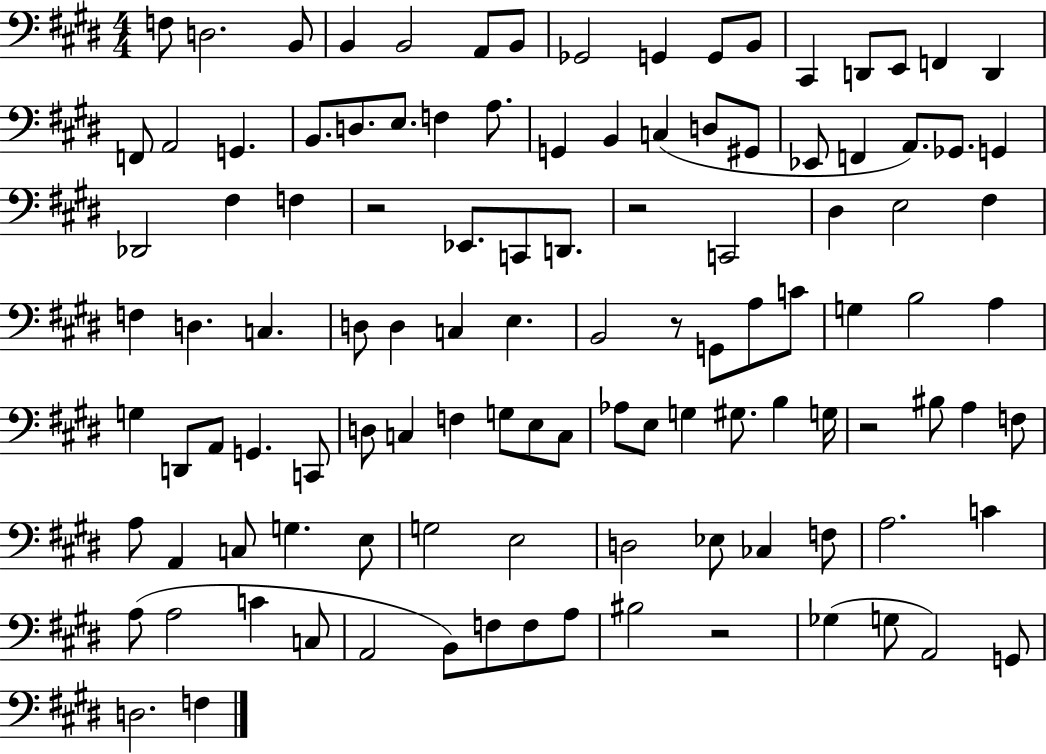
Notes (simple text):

F3/e D3/h. B2/e B2/q B2/h A2/e B2/e Gb2/h G2/q G2/e B2/e C#2/q D2/e E2/e F2/q D2/q F2/e A2/h G2/q. B2/e. D3/e. E3/e. F3/q A3/e. G2/q B2/q C3/q D3/e G#2/e Eb2/e F2/q A2/e. Gb2/e. G2/q Db2/h F#3/q F3/q R/h Eb2/e. C2/e D2/e. R/h C2/h D#3/q E3/h F#3/q F3/q D3/q. C3/q. D3/e D3/q C3/q E3/q. B2/h R/e G2/e A3/e C4/e G3/q B3/h A3/q G3/q D2/e A2/e G2/q. C2/e D3/e C3/q F3/q G3/e E3/e C3/e Ab3/e E3/e G3/q G#3/e. B3/q G3/s R/h B#3/e A3/q F3/e A3/e A2/q C3/e G3/q. E3/e G3/h E3/h D3/h Eb3/e Cb3/q F3/e A3/h. C4/q A3/e A3/h C4/q C3/e A2/h B2/e F3/e F3/e A3/e B#3/h R/h Gb3/q G3/e A2/h G2/e D3/h. F3/q